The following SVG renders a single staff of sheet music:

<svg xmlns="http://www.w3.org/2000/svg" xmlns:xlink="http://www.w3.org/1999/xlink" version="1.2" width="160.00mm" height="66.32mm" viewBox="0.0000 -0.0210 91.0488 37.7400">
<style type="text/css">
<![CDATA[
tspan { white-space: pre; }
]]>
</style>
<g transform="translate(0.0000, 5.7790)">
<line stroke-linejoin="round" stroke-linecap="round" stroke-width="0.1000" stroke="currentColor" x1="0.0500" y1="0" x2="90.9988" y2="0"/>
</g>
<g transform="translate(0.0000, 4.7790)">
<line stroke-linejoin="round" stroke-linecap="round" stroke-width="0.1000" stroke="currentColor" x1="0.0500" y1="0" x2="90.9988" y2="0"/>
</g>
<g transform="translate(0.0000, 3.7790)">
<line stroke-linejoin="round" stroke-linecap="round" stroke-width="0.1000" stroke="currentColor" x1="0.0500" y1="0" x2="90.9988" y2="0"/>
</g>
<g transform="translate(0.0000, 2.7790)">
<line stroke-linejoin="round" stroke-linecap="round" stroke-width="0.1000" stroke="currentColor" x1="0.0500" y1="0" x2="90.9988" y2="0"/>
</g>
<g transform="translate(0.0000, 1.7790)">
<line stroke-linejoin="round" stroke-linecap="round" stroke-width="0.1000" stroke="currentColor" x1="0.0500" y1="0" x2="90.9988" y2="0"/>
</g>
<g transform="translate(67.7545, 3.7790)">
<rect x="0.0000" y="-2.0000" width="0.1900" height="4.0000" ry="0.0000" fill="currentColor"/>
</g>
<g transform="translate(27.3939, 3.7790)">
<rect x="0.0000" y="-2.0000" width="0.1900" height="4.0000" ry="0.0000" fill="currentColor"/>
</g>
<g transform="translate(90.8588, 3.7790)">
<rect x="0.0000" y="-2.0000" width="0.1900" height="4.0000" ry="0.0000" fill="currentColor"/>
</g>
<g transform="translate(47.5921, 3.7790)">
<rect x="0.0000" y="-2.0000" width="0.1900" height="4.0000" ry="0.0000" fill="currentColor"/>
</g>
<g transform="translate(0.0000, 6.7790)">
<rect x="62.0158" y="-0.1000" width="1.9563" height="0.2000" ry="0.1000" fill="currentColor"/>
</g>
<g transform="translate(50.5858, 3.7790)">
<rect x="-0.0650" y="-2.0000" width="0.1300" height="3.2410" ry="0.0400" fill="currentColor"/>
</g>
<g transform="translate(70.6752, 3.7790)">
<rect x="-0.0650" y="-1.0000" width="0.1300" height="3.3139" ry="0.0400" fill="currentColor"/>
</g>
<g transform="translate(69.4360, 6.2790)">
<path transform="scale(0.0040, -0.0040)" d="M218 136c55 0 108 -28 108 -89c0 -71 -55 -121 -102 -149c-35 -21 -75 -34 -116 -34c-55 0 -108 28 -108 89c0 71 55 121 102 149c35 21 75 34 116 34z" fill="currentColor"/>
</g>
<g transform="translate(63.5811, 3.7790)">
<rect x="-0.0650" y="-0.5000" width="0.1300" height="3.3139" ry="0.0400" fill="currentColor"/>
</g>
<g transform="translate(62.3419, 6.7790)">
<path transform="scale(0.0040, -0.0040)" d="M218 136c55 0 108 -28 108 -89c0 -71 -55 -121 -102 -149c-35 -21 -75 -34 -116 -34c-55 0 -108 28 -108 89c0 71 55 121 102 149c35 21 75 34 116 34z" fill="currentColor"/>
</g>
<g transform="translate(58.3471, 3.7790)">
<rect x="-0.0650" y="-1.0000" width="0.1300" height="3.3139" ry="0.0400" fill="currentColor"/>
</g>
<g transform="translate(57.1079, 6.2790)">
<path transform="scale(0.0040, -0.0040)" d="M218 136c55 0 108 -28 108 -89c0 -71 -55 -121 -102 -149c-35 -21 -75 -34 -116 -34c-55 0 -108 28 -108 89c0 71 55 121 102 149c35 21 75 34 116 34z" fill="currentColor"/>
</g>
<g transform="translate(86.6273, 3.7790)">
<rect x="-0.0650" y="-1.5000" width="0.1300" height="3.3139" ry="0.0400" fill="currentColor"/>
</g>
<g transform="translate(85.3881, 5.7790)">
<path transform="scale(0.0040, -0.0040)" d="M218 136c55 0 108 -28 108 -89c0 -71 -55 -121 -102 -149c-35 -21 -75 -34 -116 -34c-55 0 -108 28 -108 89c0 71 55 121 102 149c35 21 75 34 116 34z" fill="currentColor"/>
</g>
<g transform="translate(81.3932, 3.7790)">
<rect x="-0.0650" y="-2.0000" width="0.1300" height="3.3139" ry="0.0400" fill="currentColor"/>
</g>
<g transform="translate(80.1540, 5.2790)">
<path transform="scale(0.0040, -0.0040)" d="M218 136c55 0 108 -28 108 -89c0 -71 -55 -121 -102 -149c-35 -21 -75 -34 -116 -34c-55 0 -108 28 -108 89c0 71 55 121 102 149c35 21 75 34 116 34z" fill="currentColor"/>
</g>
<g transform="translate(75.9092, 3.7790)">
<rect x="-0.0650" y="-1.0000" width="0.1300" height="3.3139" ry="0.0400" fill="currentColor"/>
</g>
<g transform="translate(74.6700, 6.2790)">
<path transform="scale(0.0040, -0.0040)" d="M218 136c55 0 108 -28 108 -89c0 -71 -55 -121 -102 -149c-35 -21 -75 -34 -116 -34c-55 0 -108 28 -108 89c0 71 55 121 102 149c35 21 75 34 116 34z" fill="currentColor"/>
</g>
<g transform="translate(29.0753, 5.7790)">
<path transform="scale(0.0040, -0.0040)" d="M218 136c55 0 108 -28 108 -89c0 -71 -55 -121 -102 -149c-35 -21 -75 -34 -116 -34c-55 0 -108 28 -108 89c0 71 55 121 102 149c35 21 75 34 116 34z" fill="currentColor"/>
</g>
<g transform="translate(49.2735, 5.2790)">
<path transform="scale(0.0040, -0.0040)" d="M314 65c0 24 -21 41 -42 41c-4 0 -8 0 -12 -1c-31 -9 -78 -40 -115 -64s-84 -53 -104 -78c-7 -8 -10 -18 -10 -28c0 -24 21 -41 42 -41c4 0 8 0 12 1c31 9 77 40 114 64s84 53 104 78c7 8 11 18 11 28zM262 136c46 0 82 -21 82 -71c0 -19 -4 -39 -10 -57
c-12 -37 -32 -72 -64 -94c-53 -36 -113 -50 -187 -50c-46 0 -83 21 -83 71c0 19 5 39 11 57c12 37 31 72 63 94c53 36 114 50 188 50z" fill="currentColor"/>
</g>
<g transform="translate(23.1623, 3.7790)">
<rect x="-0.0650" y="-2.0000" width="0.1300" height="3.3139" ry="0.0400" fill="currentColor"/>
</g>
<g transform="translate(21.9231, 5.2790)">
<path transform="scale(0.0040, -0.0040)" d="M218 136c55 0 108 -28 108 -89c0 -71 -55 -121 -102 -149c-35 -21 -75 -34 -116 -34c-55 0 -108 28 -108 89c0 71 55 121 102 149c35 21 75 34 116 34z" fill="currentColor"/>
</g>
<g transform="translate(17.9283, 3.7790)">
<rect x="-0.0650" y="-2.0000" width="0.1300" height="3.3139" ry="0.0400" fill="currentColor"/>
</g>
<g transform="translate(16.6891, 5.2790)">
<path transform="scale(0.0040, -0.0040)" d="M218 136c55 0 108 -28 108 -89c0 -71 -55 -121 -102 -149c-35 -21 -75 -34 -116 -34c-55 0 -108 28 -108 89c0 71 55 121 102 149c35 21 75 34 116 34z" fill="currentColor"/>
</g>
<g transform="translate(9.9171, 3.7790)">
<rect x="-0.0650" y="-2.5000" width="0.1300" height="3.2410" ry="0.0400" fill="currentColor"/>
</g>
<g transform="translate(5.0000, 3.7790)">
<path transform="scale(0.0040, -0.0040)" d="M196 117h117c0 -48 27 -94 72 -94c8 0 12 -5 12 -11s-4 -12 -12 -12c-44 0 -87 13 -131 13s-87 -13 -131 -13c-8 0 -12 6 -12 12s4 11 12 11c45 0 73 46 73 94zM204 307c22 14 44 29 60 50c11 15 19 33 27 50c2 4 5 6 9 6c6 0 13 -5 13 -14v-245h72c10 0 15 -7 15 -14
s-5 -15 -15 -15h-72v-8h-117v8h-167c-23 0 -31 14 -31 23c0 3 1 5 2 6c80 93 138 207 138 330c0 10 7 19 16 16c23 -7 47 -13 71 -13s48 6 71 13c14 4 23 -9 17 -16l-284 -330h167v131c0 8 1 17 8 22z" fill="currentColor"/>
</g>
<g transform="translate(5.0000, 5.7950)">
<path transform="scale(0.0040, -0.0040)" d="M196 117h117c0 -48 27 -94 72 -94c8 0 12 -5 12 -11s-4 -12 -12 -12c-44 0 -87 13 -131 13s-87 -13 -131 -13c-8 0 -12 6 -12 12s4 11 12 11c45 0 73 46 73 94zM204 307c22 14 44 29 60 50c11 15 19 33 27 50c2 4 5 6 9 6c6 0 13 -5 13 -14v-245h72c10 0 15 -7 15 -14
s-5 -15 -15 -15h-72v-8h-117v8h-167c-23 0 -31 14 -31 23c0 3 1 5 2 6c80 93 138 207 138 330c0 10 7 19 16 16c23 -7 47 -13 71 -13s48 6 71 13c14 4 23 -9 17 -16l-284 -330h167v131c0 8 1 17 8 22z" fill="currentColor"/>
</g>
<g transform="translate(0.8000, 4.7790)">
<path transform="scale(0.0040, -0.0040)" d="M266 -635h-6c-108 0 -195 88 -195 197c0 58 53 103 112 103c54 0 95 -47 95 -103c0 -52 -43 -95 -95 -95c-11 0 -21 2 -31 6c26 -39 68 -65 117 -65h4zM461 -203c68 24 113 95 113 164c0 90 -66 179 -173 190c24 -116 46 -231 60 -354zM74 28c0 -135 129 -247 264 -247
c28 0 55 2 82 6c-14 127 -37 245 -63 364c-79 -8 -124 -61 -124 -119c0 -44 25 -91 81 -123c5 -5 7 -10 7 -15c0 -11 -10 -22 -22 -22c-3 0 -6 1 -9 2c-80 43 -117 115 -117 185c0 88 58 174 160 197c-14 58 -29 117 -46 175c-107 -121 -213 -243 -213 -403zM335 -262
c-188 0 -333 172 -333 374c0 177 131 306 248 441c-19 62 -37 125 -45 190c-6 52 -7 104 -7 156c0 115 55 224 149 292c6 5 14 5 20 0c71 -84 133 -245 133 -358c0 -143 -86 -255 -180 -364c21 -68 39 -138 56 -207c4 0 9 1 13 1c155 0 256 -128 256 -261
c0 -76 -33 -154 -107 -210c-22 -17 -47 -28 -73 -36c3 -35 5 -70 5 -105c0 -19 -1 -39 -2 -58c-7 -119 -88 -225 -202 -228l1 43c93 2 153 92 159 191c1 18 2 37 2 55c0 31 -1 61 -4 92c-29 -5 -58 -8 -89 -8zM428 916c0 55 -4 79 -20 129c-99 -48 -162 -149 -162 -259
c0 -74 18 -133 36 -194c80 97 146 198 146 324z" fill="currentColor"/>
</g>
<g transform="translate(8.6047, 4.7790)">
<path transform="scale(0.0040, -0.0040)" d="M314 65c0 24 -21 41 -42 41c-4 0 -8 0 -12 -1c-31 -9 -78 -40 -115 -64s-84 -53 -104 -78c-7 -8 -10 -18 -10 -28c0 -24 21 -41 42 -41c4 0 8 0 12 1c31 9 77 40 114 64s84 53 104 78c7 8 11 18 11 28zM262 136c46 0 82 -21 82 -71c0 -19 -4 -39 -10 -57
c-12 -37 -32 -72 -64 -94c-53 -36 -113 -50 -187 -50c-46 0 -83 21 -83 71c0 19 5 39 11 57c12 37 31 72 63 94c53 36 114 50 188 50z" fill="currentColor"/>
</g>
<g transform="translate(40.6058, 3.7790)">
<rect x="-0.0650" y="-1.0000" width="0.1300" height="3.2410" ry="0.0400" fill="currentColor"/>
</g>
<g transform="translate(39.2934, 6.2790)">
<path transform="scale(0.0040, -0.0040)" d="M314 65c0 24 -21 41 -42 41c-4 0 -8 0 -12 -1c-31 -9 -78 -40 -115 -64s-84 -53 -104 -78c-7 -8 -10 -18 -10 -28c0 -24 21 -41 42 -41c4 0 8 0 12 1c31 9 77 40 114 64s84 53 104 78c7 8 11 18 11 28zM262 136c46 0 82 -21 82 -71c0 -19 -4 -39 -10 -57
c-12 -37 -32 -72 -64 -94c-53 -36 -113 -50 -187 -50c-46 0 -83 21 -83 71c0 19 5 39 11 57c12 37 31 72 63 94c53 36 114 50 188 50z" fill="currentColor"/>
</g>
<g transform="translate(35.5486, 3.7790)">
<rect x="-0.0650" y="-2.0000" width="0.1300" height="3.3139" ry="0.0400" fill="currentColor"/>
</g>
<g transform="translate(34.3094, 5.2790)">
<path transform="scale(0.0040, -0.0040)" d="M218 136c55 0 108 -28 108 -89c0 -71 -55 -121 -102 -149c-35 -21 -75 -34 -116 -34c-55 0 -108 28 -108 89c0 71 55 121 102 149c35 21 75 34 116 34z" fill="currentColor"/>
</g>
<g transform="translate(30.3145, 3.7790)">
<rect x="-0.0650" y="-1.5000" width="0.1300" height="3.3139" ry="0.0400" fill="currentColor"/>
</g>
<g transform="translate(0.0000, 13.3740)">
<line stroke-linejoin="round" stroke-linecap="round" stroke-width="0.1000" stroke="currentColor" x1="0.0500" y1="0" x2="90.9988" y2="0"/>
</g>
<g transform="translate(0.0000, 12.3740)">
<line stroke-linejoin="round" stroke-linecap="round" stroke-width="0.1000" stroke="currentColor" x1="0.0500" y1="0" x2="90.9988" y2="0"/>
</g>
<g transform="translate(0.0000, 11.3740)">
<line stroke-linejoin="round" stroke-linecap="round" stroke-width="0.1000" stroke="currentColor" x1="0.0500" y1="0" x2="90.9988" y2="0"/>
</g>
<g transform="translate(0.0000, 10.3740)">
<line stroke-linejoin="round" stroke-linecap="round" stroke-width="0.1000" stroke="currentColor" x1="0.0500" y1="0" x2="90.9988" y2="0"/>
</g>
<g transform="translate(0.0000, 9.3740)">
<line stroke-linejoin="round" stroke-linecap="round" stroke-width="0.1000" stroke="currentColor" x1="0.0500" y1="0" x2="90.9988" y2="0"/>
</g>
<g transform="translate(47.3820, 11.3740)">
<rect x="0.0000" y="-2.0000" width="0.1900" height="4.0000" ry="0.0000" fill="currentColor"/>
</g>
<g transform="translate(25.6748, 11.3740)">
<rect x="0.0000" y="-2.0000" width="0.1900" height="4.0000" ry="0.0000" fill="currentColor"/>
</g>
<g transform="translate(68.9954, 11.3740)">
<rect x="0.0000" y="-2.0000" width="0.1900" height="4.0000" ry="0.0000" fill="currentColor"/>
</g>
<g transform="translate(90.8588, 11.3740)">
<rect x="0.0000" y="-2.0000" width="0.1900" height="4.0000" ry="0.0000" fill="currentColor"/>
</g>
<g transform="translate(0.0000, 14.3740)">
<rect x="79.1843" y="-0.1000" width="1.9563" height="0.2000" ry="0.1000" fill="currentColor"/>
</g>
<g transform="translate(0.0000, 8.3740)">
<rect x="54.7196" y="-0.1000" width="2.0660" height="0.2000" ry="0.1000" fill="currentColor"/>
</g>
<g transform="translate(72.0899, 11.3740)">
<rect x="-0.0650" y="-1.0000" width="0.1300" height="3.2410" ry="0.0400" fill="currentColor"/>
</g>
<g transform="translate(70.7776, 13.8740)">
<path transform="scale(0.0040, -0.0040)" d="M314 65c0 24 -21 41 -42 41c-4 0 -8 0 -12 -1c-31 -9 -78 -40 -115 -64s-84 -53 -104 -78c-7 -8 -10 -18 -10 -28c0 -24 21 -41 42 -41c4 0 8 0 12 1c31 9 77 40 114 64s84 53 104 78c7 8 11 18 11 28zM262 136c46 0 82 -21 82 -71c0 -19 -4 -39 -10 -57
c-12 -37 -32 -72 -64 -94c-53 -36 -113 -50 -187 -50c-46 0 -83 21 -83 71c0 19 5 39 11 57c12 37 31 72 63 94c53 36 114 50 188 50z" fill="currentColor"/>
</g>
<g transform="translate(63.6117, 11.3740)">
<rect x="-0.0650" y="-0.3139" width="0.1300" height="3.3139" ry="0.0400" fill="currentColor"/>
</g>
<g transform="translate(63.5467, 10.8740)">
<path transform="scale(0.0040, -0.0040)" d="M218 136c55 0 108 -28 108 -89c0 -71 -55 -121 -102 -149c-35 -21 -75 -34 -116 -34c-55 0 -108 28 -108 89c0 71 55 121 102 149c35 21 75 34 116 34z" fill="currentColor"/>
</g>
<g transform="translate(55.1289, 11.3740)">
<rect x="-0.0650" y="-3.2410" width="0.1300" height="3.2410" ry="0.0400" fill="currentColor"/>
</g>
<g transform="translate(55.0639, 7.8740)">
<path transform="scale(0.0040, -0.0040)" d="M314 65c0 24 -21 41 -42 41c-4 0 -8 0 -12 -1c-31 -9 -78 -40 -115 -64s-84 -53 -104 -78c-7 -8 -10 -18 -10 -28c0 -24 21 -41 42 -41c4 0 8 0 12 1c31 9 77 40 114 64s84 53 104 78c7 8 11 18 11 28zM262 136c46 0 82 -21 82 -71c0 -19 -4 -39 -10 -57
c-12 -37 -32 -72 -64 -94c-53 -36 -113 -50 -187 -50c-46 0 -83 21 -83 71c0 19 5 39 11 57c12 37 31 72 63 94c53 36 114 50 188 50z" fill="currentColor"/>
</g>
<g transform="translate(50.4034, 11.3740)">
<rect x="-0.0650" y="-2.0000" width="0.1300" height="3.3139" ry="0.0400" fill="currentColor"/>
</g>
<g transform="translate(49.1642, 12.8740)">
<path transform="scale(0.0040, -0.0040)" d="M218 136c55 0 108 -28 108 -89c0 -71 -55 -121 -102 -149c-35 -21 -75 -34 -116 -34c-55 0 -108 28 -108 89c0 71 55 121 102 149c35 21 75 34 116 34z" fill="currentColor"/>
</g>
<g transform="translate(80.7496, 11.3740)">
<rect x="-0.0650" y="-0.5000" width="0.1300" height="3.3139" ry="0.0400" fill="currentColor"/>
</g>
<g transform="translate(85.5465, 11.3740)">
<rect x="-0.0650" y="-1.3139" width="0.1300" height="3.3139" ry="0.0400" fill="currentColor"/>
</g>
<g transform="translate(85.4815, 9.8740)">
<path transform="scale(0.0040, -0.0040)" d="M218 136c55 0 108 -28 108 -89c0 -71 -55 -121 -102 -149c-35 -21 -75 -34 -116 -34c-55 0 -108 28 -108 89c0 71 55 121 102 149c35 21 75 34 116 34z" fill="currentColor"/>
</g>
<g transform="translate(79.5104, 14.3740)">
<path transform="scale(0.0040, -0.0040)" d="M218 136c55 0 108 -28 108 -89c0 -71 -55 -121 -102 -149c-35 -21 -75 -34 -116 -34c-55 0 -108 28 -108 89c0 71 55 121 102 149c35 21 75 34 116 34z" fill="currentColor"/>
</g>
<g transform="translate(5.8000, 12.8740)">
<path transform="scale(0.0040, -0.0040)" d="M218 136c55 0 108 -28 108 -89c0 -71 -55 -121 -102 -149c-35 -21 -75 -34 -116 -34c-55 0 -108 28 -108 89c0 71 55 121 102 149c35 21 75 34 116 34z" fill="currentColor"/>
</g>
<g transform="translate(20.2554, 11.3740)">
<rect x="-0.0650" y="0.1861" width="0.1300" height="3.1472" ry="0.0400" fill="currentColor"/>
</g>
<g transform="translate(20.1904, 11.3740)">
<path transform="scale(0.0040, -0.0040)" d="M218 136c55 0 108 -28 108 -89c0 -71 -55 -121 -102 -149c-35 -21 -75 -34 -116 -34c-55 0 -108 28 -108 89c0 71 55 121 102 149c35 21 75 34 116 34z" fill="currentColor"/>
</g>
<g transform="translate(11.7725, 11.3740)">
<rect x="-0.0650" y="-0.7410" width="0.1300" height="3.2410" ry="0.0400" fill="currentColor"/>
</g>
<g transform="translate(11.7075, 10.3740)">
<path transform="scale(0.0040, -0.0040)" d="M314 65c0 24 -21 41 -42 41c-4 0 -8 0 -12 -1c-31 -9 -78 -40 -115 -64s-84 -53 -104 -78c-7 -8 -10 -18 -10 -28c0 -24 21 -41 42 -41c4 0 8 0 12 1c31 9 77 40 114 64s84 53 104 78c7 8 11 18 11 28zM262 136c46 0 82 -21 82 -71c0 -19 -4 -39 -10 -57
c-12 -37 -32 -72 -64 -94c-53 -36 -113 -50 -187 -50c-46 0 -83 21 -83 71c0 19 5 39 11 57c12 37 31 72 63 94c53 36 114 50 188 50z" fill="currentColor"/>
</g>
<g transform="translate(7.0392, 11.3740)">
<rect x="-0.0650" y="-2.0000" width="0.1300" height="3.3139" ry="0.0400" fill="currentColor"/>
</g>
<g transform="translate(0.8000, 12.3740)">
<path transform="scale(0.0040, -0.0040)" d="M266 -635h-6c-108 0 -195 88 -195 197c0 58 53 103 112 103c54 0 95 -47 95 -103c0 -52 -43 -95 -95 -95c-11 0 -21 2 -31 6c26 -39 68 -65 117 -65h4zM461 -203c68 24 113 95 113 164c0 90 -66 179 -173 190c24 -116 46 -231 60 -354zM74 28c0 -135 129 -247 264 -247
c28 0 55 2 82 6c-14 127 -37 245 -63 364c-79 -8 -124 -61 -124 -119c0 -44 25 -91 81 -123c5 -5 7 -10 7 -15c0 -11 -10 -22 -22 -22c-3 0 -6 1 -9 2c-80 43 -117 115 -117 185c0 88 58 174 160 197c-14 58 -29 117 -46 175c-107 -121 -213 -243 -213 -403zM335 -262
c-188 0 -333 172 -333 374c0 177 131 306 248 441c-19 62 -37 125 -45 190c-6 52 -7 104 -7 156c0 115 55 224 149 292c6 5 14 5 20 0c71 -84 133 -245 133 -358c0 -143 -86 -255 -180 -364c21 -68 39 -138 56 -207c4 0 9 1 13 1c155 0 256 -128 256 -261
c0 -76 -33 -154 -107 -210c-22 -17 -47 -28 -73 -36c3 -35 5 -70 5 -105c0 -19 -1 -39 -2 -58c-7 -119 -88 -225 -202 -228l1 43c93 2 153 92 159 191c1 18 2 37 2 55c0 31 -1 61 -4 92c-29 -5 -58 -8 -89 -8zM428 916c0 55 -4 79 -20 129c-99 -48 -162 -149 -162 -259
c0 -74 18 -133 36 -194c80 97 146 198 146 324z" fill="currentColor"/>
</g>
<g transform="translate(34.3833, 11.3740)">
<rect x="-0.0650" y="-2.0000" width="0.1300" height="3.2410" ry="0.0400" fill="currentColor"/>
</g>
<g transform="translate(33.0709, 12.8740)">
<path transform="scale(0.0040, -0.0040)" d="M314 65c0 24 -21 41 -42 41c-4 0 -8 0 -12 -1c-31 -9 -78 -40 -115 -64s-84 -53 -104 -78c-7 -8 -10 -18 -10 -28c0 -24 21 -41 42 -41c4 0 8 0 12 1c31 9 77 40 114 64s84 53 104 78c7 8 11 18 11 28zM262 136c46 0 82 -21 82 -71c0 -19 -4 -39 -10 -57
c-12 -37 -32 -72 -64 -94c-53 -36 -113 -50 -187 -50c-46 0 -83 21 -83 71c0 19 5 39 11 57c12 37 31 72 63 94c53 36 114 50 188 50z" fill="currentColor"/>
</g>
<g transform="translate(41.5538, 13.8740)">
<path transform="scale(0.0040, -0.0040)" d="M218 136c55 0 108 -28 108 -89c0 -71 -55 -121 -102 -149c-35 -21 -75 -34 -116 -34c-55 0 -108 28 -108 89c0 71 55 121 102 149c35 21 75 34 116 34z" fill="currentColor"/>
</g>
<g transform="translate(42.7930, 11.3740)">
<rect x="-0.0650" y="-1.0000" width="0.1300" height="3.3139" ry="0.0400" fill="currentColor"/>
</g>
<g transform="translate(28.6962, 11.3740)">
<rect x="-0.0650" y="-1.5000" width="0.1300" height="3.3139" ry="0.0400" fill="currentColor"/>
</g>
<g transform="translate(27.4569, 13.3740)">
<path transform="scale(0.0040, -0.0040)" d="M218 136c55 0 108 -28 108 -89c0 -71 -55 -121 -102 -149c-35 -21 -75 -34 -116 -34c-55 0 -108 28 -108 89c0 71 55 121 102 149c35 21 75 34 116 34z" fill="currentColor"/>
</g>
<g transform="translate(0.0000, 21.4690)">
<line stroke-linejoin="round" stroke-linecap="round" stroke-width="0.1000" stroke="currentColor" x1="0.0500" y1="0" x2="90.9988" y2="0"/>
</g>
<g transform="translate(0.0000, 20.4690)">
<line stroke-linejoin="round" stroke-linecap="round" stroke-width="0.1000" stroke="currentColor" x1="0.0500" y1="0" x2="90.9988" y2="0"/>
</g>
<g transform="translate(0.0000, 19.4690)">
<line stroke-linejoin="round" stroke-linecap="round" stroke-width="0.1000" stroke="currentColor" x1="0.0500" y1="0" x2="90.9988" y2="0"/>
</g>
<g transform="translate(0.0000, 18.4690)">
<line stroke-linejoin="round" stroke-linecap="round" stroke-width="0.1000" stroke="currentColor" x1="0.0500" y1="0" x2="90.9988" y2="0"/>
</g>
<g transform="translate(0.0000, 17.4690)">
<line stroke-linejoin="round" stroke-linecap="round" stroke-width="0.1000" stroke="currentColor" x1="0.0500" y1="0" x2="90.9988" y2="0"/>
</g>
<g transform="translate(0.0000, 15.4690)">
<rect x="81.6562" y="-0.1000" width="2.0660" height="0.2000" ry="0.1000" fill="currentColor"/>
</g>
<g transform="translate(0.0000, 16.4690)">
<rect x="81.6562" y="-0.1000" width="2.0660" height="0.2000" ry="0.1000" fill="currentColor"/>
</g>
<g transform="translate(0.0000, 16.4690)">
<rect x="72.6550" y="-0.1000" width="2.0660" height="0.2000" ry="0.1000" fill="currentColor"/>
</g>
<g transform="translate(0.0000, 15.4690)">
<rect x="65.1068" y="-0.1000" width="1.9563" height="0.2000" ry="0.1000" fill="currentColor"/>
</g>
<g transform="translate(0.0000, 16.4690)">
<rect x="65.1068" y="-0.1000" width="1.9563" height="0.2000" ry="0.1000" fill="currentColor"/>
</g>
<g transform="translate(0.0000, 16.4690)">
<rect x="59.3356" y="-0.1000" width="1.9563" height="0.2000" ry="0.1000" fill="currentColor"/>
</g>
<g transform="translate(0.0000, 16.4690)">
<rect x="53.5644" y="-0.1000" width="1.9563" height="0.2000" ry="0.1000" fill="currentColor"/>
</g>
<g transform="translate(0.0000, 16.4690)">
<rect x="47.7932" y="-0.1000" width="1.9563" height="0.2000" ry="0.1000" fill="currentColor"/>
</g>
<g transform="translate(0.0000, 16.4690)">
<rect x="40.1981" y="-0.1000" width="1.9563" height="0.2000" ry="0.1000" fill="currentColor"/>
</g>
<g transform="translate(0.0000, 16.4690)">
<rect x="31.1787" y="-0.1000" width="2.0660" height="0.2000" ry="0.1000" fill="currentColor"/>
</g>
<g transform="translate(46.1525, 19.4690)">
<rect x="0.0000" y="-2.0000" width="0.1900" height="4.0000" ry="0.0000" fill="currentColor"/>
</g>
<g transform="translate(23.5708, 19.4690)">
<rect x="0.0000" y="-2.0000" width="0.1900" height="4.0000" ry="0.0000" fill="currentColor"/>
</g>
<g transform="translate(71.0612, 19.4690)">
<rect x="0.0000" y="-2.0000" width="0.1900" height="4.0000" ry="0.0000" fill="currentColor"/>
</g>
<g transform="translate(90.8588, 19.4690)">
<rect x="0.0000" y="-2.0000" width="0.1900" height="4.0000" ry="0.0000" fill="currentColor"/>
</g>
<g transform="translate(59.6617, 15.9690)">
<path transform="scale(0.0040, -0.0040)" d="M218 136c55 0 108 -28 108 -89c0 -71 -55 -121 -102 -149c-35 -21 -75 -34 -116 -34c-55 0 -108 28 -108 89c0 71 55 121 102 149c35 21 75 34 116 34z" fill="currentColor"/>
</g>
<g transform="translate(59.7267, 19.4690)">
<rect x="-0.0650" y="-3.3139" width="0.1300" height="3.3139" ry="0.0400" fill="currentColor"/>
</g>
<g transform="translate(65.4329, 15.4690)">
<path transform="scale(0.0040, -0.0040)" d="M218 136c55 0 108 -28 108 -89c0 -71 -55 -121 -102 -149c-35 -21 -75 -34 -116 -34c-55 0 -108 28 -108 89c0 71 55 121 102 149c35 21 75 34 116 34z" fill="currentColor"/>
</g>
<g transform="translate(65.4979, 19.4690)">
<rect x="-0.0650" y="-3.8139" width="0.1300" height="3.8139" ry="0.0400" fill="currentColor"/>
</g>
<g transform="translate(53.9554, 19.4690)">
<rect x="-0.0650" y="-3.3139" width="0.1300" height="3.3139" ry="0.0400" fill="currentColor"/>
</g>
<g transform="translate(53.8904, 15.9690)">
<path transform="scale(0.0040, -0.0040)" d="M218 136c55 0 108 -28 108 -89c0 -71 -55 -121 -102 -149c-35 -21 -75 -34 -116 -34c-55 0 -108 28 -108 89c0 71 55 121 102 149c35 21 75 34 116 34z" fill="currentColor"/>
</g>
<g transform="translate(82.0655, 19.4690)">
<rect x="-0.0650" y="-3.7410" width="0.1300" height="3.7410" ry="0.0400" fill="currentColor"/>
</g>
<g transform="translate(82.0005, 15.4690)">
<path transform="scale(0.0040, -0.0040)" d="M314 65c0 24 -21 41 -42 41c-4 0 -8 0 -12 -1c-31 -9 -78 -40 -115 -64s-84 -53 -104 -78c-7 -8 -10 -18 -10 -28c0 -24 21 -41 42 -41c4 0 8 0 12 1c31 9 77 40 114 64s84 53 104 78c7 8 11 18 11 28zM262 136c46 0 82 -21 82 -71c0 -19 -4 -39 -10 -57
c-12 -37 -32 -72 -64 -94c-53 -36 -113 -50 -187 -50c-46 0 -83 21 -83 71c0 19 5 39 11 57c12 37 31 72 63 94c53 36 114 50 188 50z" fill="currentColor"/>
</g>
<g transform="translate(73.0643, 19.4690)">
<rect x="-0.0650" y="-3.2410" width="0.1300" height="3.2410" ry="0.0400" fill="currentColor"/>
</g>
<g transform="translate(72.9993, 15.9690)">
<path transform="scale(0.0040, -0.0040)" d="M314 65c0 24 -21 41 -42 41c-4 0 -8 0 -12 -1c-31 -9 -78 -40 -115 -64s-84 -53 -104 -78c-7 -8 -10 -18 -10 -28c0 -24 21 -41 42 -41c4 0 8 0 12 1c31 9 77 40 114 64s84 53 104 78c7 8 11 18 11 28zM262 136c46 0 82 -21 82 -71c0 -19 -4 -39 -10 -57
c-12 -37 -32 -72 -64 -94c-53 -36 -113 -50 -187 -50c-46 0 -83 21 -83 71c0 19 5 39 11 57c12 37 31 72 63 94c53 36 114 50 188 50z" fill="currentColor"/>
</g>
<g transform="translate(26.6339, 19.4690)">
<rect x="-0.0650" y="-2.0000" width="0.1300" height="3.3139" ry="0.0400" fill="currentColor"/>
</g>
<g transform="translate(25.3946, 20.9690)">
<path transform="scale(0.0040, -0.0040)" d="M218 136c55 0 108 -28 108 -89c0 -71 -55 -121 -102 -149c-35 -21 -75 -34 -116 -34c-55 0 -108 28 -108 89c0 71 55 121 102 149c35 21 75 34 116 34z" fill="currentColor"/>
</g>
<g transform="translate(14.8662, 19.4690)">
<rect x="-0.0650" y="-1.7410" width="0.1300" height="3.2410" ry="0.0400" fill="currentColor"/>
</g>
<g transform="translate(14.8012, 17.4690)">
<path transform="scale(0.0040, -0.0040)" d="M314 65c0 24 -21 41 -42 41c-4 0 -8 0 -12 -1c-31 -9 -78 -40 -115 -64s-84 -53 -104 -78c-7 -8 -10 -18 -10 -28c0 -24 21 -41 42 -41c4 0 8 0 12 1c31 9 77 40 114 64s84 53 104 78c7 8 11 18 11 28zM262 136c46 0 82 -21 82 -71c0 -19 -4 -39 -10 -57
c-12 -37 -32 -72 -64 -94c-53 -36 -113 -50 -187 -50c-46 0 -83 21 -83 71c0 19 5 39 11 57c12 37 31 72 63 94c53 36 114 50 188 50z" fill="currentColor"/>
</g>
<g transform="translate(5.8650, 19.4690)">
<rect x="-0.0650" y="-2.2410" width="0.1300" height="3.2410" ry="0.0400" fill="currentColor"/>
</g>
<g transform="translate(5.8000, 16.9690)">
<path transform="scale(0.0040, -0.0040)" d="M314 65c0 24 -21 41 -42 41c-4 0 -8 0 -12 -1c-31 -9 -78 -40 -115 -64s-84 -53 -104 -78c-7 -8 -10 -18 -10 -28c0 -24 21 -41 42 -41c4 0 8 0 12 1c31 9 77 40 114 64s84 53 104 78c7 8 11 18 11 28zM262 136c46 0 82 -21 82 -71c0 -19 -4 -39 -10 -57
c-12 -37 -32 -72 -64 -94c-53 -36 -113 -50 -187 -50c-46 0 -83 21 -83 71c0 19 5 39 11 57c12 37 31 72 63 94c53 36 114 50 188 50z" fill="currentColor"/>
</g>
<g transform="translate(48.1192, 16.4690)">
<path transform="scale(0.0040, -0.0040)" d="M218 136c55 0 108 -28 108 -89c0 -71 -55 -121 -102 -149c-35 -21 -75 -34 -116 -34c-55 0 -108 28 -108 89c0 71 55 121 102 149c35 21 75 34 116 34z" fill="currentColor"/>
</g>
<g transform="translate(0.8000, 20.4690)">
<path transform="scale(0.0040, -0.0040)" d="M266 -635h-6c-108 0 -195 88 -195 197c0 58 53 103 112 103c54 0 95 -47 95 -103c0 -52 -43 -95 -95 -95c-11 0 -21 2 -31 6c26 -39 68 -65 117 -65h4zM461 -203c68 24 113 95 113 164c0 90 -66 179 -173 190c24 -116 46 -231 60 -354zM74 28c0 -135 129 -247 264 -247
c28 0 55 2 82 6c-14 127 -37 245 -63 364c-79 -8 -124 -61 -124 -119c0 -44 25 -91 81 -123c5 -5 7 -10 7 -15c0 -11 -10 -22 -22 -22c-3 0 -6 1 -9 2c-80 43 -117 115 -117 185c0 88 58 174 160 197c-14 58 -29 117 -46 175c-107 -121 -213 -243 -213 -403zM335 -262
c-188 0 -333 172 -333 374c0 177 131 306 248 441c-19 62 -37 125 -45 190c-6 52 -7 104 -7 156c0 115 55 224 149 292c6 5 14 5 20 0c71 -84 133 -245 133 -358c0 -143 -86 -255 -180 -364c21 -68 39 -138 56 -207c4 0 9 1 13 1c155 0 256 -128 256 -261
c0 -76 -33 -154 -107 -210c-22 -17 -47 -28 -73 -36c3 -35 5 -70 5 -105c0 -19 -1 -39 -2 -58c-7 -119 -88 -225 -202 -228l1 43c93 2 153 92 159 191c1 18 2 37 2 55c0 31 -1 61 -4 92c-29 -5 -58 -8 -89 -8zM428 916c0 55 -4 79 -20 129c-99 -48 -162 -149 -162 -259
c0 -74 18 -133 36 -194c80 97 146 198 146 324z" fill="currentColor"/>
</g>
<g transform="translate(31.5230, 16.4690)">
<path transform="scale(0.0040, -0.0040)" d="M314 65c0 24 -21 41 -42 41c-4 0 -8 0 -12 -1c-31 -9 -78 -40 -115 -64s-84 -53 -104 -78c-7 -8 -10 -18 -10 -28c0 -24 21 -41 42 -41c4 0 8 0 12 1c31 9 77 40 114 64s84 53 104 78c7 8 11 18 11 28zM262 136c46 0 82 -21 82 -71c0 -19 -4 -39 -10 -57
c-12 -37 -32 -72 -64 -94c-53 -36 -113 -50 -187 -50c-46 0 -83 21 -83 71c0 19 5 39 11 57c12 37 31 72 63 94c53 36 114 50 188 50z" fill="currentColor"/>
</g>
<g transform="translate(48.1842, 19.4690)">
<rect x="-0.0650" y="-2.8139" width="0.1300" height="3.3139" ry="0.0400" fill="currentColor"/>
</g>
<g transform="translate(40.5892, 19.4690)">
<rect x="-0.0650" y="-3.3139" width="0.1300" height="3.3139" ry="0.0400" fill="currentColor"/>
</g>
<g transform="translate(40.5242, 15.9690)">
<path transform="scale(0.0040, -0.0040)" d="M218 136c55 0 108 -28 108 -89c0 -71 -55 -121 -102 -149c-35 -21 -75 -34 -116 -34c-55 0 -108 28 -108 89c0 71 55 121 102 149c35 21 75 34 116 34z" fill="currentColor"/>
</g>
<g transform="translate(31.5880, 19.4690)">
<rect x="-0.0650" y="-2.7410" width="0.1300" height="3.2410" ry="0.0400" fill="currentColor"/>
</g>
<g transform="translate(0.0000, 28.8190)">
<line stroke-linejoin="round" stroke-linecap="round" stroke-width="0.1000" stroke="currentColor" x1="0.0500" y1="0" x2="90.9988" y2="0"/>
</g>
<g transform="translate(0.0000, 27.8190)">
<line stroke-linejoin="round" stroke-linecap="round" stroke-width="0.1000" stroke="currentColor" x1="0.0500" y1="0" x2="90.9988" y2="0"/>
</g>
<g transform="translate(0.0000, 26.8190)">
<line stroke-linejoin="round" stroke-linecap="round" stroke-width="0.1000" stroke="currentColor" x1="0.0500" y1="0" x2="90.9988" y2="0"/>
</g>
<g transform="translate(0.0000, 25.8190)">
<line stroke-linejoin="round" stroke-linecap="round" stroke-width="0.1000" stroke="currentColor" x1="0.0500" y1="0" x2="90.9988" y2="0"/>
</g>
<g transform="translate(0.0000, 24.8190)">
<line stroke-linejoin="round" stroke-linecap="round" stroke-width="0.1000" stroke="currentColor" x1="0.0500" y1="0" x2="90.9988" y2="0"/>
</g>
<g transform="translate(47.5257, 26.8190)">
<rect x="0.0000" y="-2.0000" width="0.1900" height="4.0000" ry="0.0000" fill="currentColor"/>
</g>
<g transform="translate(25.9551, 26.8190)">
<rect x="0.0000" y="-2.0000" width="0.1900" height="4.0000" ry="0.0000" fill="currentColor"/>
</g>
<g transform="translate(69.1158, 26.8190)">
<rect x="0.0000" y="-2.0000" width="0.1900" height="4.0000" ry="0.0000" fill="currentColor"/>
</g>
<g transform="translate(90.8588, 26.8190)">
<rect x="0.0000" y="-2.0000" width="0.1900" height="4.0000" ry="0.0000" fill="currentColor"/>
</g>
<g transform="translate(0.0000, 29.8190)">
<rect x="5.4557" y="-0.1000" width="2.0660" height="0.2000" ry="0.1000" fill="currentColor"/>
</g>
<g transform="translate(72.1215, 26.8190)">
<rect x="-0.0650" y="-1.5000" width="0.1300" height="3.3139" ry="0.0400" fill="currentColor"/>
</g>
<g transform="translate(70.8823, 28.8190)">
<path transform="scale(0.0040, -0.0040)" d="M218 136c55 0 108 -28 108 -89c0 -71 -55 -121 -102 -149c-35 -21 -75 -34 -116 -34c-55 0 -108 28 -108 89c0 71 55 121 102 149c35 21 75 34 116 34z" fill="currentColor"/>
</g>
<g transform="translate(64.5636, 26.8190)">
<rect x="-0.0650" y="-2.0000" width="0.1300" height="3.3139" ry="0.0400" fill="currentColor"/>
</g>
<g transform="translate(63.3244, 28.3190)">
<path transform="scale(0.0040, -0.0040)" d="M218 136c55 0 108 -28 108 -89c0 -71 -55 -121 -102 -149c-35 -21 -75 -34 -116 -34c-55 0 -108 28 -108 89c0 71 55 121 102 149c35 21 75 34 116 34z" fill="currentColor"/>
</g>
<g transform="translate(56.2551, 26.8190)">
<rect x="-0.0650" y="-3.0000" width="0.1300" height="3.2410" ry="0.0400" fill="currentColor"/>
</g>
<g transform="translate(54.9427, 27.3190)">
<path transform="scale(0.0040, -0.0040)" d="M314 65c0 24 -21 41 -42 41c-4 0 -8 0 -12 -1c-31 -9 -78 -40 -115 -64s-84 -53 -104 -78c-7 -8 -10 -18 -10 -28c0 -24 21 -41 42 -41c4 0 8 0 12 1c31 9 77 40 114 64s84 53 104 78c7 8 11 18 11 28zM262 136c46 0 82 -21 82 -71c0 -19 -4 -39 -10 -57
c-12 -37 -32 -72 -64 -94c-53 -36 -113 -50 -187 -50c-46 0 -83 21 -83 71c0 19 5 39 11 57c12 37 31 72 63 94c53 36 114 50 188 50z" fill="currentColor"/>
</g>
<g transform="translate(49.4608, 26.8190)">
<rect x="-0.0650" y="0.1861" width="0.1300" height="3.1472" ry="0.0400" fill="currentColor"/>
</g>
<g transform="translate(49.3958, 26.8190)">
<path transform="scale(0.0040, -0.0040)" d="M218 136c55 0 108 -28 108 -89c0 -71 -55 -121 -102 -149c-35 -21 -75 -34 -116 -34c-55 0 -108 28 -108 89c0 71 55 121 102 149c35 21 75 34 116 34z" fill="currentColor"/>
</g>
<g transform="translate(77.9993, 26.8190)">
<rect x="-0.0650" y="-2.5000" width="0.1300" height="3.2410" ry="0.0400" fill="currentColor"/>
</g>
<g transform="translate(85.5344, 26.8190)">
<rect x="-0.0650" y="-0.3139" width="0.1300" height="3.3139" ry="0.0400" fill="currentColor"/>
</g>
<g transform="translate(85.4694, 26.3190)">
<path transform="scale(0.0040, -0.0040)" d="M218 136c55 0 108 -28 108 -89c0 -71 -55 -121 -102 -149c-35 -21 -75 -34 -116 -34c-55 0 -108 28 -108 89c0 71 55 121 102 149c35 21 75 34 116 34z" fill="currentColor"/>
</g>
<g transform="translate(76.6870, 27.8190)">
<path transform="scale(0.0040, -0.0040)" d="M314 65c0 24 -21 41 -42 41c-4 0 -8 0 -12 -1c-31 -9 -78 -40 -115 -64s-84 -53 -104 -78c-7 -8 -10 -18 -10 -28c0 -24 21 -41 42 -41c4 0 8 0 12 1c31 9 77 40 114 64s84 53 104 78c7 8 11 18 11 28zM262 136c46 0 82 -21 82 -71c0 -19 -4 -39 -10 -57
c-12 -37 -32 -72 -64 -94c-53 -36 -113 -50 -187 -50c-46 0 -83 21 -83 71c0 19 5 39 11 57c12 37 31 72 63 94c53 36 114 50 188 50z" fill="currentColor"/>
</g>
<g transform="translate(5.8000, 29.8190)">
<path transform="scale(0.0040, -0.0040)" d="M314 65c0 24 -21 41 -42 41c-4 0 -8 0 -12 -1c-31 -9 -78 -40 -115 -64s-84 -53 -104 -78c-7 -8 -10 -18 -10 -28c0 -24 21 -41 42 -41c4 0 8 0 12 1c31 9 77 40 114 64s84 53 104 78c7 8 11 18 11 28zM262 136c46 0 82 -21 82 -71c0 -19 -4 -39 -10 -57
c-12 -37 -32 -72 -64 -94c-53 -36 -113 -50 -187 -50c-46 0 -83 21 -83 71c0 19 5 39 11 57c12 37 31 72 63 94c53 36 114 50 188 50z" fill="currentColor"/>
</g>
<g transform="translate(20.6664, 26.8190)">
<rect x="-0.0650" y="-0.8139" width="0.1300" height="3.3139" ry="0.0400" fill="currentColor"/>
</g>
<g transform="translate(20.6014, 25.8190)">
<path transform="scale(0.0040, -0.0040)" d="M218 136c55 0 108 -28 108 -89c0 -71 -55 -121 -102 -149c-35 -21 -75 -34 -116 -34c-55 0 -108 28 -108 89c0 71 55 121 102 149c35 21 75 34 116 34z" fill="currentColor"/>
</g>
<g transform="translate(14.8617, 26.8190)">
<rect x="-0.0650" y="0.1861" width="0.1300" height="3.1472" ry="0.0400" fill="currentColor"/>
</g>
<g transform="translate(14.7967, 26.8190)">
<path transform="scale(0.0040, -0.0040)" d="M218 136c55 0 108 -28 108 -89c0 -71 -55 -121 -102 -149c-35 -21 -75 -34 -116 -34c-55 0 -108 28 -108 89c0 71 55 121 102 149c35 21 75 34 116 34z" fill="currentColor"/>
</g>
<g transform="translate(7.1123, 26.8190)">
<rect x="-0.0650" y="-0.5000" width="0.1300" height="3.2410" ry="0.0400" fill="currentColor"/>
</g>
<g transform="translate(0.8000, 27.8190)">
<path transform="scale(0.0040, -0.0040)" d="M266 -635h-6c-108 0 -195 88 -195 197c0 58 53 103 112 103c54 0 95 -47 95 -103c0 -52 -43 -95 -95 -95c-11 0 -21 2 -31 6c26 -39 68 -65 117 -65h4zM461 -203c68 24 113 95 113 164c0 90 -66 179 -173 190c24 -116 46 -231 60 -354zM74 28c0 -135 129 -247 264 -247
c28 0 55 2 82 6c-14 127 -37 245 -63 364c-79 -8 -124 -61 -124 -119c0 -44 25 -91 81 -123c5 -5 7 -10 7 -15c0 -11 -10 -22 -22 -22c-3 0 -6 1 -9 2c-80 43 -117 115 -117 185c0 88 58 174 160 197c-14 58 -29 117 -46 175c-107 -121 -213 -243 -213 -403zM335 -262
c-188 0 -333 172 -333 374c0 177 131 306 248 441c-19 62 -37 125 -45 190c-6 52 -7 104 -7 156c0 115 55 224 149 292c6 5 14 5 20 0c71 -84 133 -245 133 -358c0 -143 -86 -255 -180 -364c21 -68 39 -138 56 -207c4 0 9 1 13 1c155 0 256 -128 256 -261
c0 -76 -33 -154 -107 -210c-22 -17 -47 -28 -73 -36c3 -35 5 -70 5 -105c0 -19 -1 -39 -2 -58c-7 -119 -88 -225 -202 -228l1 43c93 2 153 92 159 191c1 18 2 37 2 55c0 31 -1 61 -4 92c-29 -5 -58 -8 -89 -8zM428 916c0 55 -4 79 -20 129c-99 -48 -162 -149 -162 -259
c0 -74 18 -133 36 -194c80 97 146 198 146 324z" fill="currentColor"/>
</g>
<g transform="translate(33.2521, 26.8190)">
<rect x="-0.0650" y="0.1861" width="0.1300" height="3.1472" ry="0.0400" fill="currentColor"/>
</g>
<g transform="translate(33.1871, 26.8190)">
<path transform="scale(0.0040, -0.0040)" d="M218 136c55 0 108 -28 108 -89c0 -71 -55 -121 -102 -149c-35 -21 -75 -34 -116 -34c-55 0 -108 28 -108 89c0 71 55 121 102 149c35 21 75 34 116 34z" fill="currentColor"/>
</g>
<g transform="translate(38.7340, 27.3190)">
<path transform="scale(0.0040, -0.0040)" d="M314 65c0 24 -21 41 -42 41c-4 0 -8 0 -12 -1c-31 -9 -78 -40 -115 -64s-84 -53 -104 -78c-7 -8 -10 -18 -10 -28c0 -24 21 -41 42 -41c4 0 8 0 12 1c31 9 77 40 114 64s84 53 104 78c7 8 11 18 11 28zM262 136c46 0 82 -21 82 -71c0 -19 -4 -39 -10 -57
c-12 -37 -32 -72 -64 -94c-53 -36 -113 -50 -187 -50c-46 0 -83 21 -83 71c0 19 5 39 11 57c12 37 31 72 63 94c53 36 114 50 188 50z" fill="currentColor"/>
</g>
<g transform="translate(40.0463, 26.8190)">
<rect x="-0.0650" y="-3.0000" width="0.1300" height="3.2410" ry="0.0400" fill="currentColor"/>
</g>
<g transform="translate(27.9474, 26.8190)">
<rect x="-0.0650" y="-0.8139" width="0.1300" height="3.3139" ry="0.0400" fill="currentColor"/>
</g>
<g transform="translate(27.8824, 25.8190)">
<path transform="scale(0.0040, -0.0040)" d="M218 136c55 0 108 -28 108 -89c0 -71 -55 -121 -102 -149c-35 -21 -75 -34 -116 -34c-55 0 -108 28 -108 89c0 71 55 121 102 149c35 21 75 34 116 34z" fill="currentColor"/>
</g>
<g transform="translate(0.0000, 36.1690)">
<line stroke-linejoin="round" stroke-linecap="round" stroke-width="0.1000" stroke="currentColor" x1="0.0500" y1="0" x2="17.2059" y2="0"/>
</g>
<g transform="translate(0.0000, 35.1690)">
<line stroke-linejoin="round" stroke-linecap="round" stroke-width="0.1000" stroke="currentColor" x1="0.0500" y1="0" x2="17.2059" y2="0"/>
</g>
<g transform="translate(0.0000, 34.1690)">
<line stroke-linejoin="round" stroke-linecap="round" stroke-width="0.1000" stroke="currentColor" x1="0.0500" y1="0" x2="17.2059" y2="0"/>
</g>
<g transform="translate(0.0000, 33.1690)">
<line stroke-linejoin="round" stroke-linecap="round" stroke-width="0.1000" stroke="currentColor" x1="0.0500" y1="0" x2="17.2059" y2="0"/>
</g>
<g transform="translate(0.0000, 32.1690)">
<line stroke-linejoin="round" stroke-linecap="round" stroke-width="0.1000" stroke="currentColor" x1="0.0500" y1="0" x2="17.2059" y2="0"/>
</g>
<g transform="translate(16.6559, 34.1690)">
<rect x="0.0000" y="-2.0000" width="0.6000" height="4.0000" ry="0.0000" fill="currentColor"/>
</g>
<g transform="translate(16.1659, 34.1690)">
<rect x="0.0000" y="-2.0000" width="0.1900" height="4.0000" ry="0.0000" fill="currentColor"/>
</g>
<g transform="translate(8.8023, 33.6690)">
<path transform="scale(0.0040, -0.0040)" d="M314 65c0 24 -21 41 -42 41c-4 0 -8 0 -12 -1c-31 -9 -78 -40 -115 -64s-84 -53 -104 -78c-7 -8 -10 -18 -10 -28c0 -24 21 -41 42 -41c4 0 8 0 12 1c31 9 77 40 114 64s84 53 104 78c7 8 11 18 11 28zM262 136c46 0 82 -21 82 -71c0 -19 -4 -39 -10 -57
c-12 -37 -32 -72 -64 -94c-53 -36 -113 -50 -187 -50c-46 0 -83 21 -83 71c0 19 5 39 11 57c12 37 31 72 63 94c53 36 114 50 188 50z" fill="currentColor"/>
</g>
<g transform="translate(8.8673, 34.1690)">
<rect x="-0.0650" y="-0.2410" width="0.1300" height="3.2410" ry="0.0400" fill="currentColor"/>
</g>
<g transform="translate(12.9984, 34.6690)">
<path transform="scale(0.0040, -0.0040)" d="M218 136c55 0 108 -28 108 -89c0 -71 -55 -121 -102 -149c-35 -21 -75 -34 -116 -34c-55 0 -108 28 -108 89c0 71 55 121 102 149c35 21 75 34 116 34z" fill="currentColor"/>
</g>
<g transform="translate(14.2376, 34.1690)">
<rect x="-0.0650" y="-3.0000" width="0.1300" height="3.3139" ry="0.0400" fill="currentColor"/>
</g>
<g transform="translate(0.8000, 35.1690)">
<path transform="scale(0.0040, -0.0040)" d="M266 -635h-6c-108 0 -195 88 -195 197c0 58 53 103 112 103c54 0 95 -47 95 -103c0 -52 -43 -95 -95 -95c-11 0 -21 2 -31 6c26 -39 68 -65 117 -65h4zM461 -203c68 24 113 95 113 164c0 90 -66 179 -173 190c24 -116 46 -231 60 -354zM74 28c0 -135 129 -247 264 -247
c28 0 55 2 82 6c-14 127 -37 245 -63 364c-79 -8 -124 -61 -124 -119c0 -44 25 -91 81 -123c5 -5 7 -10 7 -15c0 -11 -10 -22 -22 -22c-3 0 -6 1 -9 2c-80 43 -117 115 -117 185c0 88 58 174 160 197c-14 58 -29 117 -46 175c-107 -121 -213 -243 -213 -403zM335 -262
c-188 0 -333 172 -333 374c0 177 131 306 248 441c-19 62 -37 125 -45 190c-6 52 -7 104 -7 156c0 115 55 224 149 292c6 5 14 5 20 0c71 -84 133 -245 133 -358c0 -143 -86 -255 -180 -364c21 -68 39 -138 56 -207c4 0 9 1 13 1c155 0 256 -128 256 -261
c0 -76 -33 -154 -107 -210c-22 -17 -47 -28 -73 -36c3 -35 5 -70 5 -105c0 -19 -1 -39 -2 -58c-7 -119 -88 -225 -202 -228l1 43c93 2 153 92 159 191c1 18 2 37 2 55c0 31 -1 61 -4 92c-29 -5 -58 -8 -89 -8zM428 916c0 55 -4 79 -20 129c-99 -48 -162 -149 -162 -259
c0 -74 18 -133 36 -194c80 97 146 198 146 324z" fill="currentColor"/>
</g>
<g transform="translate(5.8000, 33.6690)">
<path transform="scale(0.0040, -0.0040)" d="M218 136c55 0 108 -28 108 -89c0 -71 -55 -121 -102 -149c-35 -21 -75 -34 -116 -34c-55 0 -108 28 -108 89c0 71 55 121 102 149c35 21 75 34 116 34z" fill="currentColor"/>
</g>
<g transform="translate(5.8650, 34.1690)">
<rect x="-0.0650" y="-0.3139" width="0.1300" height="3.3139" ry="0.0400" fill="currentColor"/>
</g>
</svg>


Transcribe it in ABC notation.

X:1
T:
M:4/4
L:1/8
K:C
G4 F2 F2 | E2 F2 D4 | F4 D2 C2 | D2 D2 F2 E2 |
F2 d4 B2 | E2 F4 D2 | F2 b4 c2 | D4 C2 e2 |
g4 f4 | F2 a4 b2 | a2 b2 b2 c'2 | b4 c'4 |
C4 B2 d2 | d2 B2 A4 | B2 A4 F2 | E2 G4 c2 |
c2 c4 A2 |]